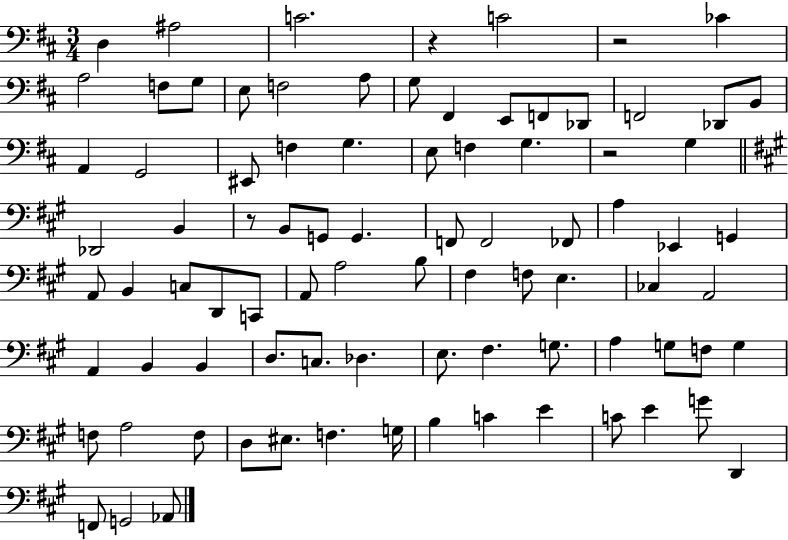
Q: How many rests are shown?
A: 4